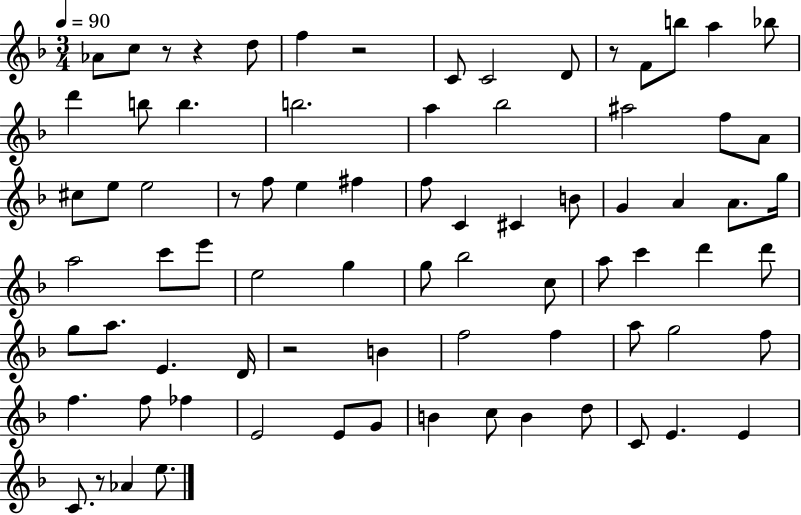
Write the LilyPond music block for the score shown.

{
  \clef treble
  \numericTimeSignature
  \time 3/4
  \key f \major
  \tempo 4 = 90
  aes'8 c''8 r8 r4 d''8 | f''4 r2 | c'8 c'2 d'8 | r8 f'8 b''8 a''4 bes''8 | \break d'''4 b''8 b''4. | b''2. | a''4 bes''2 | ais''2 f''8 a'8 | \break cis''8 e''8 e''2 | r8 f''8 e''4 fis''4 | f''8 c'4 cis'4 b'8 | g'4 a'4 a'8. g''16 | \break a''2 c'''8 e'''8 | e''2 g''4 | g''8 bes''2 c''8 | a''8 c'''4 d'''4 d'''8 | \break g''8 a''8. e'4. d'16 | r2 b'4 | f''2 f''4 | a''8 g''2 f''8 | \break f''4. f''8 fes''4 | e'2 e'8 g'8 | b'4 c''8 b'4 d''8 | c'8 e'4. e'4 | \break c'8. r8 aes'4 e''8. | \bar "|."
}